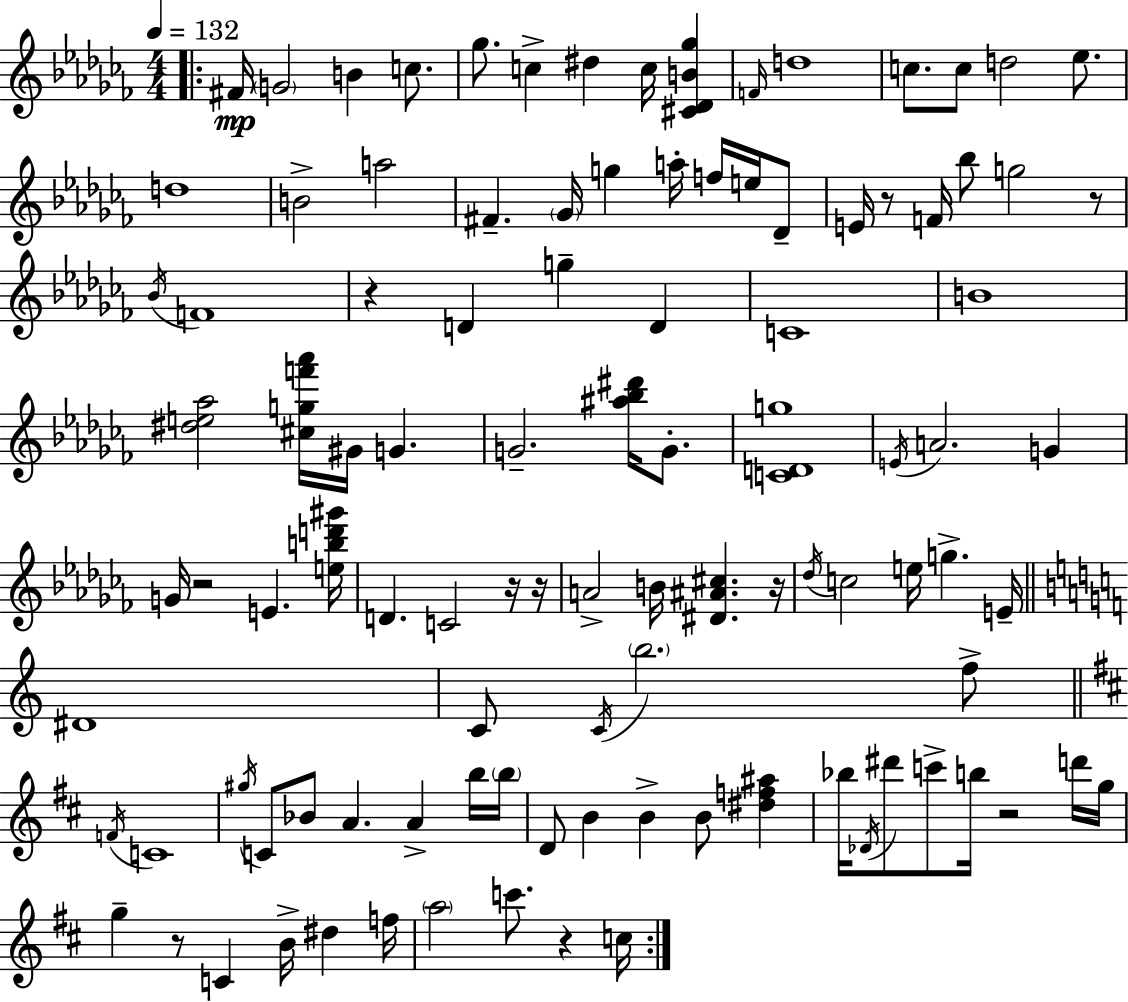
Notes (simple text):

F#4/s G4/h B4/q C5/e. Gb5/e. C5/q D#5/q C5/s [C#4,Db4,B4,Gb5]/q {F4/s} D5/w C5/e. C5/e D5/h Eb5/e. D5/w B4/h A5/h F#4/q. Gb4/s G5/q A5/s F5/s E5/s Db4/e E4/s R/e F4/s Bb5/e G5/h R/e {Bb4/s} F4/w R/q D4/q G5/q D4/q C4/w B4/w [D#5,E5,Ab5]/h [C#5,G5,F6,Ab6]/s G#4/s G4/q. G4/h. [A#5,Bb5,D#6]/s G4/e. [C4,D4,G5]/w {E4/s} A4/h. G4/q G4/s R/h E4/q. [E5,B5,D6,G#6]/s D4/q. C4/h R/s R/s A4/h B4/s [D#4,A#4,C#5]/q. R/s {Db5/s} C5/h E5/s G5/q. E4/s D#4/w C4/e {C4/s} B5/h. F5/e {F4/s} C4/w {G#5/s} C4/e Bb4/e A4/q. A4/q B5/s B5/s D4/e B4/q B4/q B4/e [D#5,F5,A#5]/q Bb5/s {Db4/s} D#6/e C6/e B5/s R/h D6/s G5/s G5/q R/e C4/q B4/s D#5/q F5/s A5/h C6/e. R/q C5/s